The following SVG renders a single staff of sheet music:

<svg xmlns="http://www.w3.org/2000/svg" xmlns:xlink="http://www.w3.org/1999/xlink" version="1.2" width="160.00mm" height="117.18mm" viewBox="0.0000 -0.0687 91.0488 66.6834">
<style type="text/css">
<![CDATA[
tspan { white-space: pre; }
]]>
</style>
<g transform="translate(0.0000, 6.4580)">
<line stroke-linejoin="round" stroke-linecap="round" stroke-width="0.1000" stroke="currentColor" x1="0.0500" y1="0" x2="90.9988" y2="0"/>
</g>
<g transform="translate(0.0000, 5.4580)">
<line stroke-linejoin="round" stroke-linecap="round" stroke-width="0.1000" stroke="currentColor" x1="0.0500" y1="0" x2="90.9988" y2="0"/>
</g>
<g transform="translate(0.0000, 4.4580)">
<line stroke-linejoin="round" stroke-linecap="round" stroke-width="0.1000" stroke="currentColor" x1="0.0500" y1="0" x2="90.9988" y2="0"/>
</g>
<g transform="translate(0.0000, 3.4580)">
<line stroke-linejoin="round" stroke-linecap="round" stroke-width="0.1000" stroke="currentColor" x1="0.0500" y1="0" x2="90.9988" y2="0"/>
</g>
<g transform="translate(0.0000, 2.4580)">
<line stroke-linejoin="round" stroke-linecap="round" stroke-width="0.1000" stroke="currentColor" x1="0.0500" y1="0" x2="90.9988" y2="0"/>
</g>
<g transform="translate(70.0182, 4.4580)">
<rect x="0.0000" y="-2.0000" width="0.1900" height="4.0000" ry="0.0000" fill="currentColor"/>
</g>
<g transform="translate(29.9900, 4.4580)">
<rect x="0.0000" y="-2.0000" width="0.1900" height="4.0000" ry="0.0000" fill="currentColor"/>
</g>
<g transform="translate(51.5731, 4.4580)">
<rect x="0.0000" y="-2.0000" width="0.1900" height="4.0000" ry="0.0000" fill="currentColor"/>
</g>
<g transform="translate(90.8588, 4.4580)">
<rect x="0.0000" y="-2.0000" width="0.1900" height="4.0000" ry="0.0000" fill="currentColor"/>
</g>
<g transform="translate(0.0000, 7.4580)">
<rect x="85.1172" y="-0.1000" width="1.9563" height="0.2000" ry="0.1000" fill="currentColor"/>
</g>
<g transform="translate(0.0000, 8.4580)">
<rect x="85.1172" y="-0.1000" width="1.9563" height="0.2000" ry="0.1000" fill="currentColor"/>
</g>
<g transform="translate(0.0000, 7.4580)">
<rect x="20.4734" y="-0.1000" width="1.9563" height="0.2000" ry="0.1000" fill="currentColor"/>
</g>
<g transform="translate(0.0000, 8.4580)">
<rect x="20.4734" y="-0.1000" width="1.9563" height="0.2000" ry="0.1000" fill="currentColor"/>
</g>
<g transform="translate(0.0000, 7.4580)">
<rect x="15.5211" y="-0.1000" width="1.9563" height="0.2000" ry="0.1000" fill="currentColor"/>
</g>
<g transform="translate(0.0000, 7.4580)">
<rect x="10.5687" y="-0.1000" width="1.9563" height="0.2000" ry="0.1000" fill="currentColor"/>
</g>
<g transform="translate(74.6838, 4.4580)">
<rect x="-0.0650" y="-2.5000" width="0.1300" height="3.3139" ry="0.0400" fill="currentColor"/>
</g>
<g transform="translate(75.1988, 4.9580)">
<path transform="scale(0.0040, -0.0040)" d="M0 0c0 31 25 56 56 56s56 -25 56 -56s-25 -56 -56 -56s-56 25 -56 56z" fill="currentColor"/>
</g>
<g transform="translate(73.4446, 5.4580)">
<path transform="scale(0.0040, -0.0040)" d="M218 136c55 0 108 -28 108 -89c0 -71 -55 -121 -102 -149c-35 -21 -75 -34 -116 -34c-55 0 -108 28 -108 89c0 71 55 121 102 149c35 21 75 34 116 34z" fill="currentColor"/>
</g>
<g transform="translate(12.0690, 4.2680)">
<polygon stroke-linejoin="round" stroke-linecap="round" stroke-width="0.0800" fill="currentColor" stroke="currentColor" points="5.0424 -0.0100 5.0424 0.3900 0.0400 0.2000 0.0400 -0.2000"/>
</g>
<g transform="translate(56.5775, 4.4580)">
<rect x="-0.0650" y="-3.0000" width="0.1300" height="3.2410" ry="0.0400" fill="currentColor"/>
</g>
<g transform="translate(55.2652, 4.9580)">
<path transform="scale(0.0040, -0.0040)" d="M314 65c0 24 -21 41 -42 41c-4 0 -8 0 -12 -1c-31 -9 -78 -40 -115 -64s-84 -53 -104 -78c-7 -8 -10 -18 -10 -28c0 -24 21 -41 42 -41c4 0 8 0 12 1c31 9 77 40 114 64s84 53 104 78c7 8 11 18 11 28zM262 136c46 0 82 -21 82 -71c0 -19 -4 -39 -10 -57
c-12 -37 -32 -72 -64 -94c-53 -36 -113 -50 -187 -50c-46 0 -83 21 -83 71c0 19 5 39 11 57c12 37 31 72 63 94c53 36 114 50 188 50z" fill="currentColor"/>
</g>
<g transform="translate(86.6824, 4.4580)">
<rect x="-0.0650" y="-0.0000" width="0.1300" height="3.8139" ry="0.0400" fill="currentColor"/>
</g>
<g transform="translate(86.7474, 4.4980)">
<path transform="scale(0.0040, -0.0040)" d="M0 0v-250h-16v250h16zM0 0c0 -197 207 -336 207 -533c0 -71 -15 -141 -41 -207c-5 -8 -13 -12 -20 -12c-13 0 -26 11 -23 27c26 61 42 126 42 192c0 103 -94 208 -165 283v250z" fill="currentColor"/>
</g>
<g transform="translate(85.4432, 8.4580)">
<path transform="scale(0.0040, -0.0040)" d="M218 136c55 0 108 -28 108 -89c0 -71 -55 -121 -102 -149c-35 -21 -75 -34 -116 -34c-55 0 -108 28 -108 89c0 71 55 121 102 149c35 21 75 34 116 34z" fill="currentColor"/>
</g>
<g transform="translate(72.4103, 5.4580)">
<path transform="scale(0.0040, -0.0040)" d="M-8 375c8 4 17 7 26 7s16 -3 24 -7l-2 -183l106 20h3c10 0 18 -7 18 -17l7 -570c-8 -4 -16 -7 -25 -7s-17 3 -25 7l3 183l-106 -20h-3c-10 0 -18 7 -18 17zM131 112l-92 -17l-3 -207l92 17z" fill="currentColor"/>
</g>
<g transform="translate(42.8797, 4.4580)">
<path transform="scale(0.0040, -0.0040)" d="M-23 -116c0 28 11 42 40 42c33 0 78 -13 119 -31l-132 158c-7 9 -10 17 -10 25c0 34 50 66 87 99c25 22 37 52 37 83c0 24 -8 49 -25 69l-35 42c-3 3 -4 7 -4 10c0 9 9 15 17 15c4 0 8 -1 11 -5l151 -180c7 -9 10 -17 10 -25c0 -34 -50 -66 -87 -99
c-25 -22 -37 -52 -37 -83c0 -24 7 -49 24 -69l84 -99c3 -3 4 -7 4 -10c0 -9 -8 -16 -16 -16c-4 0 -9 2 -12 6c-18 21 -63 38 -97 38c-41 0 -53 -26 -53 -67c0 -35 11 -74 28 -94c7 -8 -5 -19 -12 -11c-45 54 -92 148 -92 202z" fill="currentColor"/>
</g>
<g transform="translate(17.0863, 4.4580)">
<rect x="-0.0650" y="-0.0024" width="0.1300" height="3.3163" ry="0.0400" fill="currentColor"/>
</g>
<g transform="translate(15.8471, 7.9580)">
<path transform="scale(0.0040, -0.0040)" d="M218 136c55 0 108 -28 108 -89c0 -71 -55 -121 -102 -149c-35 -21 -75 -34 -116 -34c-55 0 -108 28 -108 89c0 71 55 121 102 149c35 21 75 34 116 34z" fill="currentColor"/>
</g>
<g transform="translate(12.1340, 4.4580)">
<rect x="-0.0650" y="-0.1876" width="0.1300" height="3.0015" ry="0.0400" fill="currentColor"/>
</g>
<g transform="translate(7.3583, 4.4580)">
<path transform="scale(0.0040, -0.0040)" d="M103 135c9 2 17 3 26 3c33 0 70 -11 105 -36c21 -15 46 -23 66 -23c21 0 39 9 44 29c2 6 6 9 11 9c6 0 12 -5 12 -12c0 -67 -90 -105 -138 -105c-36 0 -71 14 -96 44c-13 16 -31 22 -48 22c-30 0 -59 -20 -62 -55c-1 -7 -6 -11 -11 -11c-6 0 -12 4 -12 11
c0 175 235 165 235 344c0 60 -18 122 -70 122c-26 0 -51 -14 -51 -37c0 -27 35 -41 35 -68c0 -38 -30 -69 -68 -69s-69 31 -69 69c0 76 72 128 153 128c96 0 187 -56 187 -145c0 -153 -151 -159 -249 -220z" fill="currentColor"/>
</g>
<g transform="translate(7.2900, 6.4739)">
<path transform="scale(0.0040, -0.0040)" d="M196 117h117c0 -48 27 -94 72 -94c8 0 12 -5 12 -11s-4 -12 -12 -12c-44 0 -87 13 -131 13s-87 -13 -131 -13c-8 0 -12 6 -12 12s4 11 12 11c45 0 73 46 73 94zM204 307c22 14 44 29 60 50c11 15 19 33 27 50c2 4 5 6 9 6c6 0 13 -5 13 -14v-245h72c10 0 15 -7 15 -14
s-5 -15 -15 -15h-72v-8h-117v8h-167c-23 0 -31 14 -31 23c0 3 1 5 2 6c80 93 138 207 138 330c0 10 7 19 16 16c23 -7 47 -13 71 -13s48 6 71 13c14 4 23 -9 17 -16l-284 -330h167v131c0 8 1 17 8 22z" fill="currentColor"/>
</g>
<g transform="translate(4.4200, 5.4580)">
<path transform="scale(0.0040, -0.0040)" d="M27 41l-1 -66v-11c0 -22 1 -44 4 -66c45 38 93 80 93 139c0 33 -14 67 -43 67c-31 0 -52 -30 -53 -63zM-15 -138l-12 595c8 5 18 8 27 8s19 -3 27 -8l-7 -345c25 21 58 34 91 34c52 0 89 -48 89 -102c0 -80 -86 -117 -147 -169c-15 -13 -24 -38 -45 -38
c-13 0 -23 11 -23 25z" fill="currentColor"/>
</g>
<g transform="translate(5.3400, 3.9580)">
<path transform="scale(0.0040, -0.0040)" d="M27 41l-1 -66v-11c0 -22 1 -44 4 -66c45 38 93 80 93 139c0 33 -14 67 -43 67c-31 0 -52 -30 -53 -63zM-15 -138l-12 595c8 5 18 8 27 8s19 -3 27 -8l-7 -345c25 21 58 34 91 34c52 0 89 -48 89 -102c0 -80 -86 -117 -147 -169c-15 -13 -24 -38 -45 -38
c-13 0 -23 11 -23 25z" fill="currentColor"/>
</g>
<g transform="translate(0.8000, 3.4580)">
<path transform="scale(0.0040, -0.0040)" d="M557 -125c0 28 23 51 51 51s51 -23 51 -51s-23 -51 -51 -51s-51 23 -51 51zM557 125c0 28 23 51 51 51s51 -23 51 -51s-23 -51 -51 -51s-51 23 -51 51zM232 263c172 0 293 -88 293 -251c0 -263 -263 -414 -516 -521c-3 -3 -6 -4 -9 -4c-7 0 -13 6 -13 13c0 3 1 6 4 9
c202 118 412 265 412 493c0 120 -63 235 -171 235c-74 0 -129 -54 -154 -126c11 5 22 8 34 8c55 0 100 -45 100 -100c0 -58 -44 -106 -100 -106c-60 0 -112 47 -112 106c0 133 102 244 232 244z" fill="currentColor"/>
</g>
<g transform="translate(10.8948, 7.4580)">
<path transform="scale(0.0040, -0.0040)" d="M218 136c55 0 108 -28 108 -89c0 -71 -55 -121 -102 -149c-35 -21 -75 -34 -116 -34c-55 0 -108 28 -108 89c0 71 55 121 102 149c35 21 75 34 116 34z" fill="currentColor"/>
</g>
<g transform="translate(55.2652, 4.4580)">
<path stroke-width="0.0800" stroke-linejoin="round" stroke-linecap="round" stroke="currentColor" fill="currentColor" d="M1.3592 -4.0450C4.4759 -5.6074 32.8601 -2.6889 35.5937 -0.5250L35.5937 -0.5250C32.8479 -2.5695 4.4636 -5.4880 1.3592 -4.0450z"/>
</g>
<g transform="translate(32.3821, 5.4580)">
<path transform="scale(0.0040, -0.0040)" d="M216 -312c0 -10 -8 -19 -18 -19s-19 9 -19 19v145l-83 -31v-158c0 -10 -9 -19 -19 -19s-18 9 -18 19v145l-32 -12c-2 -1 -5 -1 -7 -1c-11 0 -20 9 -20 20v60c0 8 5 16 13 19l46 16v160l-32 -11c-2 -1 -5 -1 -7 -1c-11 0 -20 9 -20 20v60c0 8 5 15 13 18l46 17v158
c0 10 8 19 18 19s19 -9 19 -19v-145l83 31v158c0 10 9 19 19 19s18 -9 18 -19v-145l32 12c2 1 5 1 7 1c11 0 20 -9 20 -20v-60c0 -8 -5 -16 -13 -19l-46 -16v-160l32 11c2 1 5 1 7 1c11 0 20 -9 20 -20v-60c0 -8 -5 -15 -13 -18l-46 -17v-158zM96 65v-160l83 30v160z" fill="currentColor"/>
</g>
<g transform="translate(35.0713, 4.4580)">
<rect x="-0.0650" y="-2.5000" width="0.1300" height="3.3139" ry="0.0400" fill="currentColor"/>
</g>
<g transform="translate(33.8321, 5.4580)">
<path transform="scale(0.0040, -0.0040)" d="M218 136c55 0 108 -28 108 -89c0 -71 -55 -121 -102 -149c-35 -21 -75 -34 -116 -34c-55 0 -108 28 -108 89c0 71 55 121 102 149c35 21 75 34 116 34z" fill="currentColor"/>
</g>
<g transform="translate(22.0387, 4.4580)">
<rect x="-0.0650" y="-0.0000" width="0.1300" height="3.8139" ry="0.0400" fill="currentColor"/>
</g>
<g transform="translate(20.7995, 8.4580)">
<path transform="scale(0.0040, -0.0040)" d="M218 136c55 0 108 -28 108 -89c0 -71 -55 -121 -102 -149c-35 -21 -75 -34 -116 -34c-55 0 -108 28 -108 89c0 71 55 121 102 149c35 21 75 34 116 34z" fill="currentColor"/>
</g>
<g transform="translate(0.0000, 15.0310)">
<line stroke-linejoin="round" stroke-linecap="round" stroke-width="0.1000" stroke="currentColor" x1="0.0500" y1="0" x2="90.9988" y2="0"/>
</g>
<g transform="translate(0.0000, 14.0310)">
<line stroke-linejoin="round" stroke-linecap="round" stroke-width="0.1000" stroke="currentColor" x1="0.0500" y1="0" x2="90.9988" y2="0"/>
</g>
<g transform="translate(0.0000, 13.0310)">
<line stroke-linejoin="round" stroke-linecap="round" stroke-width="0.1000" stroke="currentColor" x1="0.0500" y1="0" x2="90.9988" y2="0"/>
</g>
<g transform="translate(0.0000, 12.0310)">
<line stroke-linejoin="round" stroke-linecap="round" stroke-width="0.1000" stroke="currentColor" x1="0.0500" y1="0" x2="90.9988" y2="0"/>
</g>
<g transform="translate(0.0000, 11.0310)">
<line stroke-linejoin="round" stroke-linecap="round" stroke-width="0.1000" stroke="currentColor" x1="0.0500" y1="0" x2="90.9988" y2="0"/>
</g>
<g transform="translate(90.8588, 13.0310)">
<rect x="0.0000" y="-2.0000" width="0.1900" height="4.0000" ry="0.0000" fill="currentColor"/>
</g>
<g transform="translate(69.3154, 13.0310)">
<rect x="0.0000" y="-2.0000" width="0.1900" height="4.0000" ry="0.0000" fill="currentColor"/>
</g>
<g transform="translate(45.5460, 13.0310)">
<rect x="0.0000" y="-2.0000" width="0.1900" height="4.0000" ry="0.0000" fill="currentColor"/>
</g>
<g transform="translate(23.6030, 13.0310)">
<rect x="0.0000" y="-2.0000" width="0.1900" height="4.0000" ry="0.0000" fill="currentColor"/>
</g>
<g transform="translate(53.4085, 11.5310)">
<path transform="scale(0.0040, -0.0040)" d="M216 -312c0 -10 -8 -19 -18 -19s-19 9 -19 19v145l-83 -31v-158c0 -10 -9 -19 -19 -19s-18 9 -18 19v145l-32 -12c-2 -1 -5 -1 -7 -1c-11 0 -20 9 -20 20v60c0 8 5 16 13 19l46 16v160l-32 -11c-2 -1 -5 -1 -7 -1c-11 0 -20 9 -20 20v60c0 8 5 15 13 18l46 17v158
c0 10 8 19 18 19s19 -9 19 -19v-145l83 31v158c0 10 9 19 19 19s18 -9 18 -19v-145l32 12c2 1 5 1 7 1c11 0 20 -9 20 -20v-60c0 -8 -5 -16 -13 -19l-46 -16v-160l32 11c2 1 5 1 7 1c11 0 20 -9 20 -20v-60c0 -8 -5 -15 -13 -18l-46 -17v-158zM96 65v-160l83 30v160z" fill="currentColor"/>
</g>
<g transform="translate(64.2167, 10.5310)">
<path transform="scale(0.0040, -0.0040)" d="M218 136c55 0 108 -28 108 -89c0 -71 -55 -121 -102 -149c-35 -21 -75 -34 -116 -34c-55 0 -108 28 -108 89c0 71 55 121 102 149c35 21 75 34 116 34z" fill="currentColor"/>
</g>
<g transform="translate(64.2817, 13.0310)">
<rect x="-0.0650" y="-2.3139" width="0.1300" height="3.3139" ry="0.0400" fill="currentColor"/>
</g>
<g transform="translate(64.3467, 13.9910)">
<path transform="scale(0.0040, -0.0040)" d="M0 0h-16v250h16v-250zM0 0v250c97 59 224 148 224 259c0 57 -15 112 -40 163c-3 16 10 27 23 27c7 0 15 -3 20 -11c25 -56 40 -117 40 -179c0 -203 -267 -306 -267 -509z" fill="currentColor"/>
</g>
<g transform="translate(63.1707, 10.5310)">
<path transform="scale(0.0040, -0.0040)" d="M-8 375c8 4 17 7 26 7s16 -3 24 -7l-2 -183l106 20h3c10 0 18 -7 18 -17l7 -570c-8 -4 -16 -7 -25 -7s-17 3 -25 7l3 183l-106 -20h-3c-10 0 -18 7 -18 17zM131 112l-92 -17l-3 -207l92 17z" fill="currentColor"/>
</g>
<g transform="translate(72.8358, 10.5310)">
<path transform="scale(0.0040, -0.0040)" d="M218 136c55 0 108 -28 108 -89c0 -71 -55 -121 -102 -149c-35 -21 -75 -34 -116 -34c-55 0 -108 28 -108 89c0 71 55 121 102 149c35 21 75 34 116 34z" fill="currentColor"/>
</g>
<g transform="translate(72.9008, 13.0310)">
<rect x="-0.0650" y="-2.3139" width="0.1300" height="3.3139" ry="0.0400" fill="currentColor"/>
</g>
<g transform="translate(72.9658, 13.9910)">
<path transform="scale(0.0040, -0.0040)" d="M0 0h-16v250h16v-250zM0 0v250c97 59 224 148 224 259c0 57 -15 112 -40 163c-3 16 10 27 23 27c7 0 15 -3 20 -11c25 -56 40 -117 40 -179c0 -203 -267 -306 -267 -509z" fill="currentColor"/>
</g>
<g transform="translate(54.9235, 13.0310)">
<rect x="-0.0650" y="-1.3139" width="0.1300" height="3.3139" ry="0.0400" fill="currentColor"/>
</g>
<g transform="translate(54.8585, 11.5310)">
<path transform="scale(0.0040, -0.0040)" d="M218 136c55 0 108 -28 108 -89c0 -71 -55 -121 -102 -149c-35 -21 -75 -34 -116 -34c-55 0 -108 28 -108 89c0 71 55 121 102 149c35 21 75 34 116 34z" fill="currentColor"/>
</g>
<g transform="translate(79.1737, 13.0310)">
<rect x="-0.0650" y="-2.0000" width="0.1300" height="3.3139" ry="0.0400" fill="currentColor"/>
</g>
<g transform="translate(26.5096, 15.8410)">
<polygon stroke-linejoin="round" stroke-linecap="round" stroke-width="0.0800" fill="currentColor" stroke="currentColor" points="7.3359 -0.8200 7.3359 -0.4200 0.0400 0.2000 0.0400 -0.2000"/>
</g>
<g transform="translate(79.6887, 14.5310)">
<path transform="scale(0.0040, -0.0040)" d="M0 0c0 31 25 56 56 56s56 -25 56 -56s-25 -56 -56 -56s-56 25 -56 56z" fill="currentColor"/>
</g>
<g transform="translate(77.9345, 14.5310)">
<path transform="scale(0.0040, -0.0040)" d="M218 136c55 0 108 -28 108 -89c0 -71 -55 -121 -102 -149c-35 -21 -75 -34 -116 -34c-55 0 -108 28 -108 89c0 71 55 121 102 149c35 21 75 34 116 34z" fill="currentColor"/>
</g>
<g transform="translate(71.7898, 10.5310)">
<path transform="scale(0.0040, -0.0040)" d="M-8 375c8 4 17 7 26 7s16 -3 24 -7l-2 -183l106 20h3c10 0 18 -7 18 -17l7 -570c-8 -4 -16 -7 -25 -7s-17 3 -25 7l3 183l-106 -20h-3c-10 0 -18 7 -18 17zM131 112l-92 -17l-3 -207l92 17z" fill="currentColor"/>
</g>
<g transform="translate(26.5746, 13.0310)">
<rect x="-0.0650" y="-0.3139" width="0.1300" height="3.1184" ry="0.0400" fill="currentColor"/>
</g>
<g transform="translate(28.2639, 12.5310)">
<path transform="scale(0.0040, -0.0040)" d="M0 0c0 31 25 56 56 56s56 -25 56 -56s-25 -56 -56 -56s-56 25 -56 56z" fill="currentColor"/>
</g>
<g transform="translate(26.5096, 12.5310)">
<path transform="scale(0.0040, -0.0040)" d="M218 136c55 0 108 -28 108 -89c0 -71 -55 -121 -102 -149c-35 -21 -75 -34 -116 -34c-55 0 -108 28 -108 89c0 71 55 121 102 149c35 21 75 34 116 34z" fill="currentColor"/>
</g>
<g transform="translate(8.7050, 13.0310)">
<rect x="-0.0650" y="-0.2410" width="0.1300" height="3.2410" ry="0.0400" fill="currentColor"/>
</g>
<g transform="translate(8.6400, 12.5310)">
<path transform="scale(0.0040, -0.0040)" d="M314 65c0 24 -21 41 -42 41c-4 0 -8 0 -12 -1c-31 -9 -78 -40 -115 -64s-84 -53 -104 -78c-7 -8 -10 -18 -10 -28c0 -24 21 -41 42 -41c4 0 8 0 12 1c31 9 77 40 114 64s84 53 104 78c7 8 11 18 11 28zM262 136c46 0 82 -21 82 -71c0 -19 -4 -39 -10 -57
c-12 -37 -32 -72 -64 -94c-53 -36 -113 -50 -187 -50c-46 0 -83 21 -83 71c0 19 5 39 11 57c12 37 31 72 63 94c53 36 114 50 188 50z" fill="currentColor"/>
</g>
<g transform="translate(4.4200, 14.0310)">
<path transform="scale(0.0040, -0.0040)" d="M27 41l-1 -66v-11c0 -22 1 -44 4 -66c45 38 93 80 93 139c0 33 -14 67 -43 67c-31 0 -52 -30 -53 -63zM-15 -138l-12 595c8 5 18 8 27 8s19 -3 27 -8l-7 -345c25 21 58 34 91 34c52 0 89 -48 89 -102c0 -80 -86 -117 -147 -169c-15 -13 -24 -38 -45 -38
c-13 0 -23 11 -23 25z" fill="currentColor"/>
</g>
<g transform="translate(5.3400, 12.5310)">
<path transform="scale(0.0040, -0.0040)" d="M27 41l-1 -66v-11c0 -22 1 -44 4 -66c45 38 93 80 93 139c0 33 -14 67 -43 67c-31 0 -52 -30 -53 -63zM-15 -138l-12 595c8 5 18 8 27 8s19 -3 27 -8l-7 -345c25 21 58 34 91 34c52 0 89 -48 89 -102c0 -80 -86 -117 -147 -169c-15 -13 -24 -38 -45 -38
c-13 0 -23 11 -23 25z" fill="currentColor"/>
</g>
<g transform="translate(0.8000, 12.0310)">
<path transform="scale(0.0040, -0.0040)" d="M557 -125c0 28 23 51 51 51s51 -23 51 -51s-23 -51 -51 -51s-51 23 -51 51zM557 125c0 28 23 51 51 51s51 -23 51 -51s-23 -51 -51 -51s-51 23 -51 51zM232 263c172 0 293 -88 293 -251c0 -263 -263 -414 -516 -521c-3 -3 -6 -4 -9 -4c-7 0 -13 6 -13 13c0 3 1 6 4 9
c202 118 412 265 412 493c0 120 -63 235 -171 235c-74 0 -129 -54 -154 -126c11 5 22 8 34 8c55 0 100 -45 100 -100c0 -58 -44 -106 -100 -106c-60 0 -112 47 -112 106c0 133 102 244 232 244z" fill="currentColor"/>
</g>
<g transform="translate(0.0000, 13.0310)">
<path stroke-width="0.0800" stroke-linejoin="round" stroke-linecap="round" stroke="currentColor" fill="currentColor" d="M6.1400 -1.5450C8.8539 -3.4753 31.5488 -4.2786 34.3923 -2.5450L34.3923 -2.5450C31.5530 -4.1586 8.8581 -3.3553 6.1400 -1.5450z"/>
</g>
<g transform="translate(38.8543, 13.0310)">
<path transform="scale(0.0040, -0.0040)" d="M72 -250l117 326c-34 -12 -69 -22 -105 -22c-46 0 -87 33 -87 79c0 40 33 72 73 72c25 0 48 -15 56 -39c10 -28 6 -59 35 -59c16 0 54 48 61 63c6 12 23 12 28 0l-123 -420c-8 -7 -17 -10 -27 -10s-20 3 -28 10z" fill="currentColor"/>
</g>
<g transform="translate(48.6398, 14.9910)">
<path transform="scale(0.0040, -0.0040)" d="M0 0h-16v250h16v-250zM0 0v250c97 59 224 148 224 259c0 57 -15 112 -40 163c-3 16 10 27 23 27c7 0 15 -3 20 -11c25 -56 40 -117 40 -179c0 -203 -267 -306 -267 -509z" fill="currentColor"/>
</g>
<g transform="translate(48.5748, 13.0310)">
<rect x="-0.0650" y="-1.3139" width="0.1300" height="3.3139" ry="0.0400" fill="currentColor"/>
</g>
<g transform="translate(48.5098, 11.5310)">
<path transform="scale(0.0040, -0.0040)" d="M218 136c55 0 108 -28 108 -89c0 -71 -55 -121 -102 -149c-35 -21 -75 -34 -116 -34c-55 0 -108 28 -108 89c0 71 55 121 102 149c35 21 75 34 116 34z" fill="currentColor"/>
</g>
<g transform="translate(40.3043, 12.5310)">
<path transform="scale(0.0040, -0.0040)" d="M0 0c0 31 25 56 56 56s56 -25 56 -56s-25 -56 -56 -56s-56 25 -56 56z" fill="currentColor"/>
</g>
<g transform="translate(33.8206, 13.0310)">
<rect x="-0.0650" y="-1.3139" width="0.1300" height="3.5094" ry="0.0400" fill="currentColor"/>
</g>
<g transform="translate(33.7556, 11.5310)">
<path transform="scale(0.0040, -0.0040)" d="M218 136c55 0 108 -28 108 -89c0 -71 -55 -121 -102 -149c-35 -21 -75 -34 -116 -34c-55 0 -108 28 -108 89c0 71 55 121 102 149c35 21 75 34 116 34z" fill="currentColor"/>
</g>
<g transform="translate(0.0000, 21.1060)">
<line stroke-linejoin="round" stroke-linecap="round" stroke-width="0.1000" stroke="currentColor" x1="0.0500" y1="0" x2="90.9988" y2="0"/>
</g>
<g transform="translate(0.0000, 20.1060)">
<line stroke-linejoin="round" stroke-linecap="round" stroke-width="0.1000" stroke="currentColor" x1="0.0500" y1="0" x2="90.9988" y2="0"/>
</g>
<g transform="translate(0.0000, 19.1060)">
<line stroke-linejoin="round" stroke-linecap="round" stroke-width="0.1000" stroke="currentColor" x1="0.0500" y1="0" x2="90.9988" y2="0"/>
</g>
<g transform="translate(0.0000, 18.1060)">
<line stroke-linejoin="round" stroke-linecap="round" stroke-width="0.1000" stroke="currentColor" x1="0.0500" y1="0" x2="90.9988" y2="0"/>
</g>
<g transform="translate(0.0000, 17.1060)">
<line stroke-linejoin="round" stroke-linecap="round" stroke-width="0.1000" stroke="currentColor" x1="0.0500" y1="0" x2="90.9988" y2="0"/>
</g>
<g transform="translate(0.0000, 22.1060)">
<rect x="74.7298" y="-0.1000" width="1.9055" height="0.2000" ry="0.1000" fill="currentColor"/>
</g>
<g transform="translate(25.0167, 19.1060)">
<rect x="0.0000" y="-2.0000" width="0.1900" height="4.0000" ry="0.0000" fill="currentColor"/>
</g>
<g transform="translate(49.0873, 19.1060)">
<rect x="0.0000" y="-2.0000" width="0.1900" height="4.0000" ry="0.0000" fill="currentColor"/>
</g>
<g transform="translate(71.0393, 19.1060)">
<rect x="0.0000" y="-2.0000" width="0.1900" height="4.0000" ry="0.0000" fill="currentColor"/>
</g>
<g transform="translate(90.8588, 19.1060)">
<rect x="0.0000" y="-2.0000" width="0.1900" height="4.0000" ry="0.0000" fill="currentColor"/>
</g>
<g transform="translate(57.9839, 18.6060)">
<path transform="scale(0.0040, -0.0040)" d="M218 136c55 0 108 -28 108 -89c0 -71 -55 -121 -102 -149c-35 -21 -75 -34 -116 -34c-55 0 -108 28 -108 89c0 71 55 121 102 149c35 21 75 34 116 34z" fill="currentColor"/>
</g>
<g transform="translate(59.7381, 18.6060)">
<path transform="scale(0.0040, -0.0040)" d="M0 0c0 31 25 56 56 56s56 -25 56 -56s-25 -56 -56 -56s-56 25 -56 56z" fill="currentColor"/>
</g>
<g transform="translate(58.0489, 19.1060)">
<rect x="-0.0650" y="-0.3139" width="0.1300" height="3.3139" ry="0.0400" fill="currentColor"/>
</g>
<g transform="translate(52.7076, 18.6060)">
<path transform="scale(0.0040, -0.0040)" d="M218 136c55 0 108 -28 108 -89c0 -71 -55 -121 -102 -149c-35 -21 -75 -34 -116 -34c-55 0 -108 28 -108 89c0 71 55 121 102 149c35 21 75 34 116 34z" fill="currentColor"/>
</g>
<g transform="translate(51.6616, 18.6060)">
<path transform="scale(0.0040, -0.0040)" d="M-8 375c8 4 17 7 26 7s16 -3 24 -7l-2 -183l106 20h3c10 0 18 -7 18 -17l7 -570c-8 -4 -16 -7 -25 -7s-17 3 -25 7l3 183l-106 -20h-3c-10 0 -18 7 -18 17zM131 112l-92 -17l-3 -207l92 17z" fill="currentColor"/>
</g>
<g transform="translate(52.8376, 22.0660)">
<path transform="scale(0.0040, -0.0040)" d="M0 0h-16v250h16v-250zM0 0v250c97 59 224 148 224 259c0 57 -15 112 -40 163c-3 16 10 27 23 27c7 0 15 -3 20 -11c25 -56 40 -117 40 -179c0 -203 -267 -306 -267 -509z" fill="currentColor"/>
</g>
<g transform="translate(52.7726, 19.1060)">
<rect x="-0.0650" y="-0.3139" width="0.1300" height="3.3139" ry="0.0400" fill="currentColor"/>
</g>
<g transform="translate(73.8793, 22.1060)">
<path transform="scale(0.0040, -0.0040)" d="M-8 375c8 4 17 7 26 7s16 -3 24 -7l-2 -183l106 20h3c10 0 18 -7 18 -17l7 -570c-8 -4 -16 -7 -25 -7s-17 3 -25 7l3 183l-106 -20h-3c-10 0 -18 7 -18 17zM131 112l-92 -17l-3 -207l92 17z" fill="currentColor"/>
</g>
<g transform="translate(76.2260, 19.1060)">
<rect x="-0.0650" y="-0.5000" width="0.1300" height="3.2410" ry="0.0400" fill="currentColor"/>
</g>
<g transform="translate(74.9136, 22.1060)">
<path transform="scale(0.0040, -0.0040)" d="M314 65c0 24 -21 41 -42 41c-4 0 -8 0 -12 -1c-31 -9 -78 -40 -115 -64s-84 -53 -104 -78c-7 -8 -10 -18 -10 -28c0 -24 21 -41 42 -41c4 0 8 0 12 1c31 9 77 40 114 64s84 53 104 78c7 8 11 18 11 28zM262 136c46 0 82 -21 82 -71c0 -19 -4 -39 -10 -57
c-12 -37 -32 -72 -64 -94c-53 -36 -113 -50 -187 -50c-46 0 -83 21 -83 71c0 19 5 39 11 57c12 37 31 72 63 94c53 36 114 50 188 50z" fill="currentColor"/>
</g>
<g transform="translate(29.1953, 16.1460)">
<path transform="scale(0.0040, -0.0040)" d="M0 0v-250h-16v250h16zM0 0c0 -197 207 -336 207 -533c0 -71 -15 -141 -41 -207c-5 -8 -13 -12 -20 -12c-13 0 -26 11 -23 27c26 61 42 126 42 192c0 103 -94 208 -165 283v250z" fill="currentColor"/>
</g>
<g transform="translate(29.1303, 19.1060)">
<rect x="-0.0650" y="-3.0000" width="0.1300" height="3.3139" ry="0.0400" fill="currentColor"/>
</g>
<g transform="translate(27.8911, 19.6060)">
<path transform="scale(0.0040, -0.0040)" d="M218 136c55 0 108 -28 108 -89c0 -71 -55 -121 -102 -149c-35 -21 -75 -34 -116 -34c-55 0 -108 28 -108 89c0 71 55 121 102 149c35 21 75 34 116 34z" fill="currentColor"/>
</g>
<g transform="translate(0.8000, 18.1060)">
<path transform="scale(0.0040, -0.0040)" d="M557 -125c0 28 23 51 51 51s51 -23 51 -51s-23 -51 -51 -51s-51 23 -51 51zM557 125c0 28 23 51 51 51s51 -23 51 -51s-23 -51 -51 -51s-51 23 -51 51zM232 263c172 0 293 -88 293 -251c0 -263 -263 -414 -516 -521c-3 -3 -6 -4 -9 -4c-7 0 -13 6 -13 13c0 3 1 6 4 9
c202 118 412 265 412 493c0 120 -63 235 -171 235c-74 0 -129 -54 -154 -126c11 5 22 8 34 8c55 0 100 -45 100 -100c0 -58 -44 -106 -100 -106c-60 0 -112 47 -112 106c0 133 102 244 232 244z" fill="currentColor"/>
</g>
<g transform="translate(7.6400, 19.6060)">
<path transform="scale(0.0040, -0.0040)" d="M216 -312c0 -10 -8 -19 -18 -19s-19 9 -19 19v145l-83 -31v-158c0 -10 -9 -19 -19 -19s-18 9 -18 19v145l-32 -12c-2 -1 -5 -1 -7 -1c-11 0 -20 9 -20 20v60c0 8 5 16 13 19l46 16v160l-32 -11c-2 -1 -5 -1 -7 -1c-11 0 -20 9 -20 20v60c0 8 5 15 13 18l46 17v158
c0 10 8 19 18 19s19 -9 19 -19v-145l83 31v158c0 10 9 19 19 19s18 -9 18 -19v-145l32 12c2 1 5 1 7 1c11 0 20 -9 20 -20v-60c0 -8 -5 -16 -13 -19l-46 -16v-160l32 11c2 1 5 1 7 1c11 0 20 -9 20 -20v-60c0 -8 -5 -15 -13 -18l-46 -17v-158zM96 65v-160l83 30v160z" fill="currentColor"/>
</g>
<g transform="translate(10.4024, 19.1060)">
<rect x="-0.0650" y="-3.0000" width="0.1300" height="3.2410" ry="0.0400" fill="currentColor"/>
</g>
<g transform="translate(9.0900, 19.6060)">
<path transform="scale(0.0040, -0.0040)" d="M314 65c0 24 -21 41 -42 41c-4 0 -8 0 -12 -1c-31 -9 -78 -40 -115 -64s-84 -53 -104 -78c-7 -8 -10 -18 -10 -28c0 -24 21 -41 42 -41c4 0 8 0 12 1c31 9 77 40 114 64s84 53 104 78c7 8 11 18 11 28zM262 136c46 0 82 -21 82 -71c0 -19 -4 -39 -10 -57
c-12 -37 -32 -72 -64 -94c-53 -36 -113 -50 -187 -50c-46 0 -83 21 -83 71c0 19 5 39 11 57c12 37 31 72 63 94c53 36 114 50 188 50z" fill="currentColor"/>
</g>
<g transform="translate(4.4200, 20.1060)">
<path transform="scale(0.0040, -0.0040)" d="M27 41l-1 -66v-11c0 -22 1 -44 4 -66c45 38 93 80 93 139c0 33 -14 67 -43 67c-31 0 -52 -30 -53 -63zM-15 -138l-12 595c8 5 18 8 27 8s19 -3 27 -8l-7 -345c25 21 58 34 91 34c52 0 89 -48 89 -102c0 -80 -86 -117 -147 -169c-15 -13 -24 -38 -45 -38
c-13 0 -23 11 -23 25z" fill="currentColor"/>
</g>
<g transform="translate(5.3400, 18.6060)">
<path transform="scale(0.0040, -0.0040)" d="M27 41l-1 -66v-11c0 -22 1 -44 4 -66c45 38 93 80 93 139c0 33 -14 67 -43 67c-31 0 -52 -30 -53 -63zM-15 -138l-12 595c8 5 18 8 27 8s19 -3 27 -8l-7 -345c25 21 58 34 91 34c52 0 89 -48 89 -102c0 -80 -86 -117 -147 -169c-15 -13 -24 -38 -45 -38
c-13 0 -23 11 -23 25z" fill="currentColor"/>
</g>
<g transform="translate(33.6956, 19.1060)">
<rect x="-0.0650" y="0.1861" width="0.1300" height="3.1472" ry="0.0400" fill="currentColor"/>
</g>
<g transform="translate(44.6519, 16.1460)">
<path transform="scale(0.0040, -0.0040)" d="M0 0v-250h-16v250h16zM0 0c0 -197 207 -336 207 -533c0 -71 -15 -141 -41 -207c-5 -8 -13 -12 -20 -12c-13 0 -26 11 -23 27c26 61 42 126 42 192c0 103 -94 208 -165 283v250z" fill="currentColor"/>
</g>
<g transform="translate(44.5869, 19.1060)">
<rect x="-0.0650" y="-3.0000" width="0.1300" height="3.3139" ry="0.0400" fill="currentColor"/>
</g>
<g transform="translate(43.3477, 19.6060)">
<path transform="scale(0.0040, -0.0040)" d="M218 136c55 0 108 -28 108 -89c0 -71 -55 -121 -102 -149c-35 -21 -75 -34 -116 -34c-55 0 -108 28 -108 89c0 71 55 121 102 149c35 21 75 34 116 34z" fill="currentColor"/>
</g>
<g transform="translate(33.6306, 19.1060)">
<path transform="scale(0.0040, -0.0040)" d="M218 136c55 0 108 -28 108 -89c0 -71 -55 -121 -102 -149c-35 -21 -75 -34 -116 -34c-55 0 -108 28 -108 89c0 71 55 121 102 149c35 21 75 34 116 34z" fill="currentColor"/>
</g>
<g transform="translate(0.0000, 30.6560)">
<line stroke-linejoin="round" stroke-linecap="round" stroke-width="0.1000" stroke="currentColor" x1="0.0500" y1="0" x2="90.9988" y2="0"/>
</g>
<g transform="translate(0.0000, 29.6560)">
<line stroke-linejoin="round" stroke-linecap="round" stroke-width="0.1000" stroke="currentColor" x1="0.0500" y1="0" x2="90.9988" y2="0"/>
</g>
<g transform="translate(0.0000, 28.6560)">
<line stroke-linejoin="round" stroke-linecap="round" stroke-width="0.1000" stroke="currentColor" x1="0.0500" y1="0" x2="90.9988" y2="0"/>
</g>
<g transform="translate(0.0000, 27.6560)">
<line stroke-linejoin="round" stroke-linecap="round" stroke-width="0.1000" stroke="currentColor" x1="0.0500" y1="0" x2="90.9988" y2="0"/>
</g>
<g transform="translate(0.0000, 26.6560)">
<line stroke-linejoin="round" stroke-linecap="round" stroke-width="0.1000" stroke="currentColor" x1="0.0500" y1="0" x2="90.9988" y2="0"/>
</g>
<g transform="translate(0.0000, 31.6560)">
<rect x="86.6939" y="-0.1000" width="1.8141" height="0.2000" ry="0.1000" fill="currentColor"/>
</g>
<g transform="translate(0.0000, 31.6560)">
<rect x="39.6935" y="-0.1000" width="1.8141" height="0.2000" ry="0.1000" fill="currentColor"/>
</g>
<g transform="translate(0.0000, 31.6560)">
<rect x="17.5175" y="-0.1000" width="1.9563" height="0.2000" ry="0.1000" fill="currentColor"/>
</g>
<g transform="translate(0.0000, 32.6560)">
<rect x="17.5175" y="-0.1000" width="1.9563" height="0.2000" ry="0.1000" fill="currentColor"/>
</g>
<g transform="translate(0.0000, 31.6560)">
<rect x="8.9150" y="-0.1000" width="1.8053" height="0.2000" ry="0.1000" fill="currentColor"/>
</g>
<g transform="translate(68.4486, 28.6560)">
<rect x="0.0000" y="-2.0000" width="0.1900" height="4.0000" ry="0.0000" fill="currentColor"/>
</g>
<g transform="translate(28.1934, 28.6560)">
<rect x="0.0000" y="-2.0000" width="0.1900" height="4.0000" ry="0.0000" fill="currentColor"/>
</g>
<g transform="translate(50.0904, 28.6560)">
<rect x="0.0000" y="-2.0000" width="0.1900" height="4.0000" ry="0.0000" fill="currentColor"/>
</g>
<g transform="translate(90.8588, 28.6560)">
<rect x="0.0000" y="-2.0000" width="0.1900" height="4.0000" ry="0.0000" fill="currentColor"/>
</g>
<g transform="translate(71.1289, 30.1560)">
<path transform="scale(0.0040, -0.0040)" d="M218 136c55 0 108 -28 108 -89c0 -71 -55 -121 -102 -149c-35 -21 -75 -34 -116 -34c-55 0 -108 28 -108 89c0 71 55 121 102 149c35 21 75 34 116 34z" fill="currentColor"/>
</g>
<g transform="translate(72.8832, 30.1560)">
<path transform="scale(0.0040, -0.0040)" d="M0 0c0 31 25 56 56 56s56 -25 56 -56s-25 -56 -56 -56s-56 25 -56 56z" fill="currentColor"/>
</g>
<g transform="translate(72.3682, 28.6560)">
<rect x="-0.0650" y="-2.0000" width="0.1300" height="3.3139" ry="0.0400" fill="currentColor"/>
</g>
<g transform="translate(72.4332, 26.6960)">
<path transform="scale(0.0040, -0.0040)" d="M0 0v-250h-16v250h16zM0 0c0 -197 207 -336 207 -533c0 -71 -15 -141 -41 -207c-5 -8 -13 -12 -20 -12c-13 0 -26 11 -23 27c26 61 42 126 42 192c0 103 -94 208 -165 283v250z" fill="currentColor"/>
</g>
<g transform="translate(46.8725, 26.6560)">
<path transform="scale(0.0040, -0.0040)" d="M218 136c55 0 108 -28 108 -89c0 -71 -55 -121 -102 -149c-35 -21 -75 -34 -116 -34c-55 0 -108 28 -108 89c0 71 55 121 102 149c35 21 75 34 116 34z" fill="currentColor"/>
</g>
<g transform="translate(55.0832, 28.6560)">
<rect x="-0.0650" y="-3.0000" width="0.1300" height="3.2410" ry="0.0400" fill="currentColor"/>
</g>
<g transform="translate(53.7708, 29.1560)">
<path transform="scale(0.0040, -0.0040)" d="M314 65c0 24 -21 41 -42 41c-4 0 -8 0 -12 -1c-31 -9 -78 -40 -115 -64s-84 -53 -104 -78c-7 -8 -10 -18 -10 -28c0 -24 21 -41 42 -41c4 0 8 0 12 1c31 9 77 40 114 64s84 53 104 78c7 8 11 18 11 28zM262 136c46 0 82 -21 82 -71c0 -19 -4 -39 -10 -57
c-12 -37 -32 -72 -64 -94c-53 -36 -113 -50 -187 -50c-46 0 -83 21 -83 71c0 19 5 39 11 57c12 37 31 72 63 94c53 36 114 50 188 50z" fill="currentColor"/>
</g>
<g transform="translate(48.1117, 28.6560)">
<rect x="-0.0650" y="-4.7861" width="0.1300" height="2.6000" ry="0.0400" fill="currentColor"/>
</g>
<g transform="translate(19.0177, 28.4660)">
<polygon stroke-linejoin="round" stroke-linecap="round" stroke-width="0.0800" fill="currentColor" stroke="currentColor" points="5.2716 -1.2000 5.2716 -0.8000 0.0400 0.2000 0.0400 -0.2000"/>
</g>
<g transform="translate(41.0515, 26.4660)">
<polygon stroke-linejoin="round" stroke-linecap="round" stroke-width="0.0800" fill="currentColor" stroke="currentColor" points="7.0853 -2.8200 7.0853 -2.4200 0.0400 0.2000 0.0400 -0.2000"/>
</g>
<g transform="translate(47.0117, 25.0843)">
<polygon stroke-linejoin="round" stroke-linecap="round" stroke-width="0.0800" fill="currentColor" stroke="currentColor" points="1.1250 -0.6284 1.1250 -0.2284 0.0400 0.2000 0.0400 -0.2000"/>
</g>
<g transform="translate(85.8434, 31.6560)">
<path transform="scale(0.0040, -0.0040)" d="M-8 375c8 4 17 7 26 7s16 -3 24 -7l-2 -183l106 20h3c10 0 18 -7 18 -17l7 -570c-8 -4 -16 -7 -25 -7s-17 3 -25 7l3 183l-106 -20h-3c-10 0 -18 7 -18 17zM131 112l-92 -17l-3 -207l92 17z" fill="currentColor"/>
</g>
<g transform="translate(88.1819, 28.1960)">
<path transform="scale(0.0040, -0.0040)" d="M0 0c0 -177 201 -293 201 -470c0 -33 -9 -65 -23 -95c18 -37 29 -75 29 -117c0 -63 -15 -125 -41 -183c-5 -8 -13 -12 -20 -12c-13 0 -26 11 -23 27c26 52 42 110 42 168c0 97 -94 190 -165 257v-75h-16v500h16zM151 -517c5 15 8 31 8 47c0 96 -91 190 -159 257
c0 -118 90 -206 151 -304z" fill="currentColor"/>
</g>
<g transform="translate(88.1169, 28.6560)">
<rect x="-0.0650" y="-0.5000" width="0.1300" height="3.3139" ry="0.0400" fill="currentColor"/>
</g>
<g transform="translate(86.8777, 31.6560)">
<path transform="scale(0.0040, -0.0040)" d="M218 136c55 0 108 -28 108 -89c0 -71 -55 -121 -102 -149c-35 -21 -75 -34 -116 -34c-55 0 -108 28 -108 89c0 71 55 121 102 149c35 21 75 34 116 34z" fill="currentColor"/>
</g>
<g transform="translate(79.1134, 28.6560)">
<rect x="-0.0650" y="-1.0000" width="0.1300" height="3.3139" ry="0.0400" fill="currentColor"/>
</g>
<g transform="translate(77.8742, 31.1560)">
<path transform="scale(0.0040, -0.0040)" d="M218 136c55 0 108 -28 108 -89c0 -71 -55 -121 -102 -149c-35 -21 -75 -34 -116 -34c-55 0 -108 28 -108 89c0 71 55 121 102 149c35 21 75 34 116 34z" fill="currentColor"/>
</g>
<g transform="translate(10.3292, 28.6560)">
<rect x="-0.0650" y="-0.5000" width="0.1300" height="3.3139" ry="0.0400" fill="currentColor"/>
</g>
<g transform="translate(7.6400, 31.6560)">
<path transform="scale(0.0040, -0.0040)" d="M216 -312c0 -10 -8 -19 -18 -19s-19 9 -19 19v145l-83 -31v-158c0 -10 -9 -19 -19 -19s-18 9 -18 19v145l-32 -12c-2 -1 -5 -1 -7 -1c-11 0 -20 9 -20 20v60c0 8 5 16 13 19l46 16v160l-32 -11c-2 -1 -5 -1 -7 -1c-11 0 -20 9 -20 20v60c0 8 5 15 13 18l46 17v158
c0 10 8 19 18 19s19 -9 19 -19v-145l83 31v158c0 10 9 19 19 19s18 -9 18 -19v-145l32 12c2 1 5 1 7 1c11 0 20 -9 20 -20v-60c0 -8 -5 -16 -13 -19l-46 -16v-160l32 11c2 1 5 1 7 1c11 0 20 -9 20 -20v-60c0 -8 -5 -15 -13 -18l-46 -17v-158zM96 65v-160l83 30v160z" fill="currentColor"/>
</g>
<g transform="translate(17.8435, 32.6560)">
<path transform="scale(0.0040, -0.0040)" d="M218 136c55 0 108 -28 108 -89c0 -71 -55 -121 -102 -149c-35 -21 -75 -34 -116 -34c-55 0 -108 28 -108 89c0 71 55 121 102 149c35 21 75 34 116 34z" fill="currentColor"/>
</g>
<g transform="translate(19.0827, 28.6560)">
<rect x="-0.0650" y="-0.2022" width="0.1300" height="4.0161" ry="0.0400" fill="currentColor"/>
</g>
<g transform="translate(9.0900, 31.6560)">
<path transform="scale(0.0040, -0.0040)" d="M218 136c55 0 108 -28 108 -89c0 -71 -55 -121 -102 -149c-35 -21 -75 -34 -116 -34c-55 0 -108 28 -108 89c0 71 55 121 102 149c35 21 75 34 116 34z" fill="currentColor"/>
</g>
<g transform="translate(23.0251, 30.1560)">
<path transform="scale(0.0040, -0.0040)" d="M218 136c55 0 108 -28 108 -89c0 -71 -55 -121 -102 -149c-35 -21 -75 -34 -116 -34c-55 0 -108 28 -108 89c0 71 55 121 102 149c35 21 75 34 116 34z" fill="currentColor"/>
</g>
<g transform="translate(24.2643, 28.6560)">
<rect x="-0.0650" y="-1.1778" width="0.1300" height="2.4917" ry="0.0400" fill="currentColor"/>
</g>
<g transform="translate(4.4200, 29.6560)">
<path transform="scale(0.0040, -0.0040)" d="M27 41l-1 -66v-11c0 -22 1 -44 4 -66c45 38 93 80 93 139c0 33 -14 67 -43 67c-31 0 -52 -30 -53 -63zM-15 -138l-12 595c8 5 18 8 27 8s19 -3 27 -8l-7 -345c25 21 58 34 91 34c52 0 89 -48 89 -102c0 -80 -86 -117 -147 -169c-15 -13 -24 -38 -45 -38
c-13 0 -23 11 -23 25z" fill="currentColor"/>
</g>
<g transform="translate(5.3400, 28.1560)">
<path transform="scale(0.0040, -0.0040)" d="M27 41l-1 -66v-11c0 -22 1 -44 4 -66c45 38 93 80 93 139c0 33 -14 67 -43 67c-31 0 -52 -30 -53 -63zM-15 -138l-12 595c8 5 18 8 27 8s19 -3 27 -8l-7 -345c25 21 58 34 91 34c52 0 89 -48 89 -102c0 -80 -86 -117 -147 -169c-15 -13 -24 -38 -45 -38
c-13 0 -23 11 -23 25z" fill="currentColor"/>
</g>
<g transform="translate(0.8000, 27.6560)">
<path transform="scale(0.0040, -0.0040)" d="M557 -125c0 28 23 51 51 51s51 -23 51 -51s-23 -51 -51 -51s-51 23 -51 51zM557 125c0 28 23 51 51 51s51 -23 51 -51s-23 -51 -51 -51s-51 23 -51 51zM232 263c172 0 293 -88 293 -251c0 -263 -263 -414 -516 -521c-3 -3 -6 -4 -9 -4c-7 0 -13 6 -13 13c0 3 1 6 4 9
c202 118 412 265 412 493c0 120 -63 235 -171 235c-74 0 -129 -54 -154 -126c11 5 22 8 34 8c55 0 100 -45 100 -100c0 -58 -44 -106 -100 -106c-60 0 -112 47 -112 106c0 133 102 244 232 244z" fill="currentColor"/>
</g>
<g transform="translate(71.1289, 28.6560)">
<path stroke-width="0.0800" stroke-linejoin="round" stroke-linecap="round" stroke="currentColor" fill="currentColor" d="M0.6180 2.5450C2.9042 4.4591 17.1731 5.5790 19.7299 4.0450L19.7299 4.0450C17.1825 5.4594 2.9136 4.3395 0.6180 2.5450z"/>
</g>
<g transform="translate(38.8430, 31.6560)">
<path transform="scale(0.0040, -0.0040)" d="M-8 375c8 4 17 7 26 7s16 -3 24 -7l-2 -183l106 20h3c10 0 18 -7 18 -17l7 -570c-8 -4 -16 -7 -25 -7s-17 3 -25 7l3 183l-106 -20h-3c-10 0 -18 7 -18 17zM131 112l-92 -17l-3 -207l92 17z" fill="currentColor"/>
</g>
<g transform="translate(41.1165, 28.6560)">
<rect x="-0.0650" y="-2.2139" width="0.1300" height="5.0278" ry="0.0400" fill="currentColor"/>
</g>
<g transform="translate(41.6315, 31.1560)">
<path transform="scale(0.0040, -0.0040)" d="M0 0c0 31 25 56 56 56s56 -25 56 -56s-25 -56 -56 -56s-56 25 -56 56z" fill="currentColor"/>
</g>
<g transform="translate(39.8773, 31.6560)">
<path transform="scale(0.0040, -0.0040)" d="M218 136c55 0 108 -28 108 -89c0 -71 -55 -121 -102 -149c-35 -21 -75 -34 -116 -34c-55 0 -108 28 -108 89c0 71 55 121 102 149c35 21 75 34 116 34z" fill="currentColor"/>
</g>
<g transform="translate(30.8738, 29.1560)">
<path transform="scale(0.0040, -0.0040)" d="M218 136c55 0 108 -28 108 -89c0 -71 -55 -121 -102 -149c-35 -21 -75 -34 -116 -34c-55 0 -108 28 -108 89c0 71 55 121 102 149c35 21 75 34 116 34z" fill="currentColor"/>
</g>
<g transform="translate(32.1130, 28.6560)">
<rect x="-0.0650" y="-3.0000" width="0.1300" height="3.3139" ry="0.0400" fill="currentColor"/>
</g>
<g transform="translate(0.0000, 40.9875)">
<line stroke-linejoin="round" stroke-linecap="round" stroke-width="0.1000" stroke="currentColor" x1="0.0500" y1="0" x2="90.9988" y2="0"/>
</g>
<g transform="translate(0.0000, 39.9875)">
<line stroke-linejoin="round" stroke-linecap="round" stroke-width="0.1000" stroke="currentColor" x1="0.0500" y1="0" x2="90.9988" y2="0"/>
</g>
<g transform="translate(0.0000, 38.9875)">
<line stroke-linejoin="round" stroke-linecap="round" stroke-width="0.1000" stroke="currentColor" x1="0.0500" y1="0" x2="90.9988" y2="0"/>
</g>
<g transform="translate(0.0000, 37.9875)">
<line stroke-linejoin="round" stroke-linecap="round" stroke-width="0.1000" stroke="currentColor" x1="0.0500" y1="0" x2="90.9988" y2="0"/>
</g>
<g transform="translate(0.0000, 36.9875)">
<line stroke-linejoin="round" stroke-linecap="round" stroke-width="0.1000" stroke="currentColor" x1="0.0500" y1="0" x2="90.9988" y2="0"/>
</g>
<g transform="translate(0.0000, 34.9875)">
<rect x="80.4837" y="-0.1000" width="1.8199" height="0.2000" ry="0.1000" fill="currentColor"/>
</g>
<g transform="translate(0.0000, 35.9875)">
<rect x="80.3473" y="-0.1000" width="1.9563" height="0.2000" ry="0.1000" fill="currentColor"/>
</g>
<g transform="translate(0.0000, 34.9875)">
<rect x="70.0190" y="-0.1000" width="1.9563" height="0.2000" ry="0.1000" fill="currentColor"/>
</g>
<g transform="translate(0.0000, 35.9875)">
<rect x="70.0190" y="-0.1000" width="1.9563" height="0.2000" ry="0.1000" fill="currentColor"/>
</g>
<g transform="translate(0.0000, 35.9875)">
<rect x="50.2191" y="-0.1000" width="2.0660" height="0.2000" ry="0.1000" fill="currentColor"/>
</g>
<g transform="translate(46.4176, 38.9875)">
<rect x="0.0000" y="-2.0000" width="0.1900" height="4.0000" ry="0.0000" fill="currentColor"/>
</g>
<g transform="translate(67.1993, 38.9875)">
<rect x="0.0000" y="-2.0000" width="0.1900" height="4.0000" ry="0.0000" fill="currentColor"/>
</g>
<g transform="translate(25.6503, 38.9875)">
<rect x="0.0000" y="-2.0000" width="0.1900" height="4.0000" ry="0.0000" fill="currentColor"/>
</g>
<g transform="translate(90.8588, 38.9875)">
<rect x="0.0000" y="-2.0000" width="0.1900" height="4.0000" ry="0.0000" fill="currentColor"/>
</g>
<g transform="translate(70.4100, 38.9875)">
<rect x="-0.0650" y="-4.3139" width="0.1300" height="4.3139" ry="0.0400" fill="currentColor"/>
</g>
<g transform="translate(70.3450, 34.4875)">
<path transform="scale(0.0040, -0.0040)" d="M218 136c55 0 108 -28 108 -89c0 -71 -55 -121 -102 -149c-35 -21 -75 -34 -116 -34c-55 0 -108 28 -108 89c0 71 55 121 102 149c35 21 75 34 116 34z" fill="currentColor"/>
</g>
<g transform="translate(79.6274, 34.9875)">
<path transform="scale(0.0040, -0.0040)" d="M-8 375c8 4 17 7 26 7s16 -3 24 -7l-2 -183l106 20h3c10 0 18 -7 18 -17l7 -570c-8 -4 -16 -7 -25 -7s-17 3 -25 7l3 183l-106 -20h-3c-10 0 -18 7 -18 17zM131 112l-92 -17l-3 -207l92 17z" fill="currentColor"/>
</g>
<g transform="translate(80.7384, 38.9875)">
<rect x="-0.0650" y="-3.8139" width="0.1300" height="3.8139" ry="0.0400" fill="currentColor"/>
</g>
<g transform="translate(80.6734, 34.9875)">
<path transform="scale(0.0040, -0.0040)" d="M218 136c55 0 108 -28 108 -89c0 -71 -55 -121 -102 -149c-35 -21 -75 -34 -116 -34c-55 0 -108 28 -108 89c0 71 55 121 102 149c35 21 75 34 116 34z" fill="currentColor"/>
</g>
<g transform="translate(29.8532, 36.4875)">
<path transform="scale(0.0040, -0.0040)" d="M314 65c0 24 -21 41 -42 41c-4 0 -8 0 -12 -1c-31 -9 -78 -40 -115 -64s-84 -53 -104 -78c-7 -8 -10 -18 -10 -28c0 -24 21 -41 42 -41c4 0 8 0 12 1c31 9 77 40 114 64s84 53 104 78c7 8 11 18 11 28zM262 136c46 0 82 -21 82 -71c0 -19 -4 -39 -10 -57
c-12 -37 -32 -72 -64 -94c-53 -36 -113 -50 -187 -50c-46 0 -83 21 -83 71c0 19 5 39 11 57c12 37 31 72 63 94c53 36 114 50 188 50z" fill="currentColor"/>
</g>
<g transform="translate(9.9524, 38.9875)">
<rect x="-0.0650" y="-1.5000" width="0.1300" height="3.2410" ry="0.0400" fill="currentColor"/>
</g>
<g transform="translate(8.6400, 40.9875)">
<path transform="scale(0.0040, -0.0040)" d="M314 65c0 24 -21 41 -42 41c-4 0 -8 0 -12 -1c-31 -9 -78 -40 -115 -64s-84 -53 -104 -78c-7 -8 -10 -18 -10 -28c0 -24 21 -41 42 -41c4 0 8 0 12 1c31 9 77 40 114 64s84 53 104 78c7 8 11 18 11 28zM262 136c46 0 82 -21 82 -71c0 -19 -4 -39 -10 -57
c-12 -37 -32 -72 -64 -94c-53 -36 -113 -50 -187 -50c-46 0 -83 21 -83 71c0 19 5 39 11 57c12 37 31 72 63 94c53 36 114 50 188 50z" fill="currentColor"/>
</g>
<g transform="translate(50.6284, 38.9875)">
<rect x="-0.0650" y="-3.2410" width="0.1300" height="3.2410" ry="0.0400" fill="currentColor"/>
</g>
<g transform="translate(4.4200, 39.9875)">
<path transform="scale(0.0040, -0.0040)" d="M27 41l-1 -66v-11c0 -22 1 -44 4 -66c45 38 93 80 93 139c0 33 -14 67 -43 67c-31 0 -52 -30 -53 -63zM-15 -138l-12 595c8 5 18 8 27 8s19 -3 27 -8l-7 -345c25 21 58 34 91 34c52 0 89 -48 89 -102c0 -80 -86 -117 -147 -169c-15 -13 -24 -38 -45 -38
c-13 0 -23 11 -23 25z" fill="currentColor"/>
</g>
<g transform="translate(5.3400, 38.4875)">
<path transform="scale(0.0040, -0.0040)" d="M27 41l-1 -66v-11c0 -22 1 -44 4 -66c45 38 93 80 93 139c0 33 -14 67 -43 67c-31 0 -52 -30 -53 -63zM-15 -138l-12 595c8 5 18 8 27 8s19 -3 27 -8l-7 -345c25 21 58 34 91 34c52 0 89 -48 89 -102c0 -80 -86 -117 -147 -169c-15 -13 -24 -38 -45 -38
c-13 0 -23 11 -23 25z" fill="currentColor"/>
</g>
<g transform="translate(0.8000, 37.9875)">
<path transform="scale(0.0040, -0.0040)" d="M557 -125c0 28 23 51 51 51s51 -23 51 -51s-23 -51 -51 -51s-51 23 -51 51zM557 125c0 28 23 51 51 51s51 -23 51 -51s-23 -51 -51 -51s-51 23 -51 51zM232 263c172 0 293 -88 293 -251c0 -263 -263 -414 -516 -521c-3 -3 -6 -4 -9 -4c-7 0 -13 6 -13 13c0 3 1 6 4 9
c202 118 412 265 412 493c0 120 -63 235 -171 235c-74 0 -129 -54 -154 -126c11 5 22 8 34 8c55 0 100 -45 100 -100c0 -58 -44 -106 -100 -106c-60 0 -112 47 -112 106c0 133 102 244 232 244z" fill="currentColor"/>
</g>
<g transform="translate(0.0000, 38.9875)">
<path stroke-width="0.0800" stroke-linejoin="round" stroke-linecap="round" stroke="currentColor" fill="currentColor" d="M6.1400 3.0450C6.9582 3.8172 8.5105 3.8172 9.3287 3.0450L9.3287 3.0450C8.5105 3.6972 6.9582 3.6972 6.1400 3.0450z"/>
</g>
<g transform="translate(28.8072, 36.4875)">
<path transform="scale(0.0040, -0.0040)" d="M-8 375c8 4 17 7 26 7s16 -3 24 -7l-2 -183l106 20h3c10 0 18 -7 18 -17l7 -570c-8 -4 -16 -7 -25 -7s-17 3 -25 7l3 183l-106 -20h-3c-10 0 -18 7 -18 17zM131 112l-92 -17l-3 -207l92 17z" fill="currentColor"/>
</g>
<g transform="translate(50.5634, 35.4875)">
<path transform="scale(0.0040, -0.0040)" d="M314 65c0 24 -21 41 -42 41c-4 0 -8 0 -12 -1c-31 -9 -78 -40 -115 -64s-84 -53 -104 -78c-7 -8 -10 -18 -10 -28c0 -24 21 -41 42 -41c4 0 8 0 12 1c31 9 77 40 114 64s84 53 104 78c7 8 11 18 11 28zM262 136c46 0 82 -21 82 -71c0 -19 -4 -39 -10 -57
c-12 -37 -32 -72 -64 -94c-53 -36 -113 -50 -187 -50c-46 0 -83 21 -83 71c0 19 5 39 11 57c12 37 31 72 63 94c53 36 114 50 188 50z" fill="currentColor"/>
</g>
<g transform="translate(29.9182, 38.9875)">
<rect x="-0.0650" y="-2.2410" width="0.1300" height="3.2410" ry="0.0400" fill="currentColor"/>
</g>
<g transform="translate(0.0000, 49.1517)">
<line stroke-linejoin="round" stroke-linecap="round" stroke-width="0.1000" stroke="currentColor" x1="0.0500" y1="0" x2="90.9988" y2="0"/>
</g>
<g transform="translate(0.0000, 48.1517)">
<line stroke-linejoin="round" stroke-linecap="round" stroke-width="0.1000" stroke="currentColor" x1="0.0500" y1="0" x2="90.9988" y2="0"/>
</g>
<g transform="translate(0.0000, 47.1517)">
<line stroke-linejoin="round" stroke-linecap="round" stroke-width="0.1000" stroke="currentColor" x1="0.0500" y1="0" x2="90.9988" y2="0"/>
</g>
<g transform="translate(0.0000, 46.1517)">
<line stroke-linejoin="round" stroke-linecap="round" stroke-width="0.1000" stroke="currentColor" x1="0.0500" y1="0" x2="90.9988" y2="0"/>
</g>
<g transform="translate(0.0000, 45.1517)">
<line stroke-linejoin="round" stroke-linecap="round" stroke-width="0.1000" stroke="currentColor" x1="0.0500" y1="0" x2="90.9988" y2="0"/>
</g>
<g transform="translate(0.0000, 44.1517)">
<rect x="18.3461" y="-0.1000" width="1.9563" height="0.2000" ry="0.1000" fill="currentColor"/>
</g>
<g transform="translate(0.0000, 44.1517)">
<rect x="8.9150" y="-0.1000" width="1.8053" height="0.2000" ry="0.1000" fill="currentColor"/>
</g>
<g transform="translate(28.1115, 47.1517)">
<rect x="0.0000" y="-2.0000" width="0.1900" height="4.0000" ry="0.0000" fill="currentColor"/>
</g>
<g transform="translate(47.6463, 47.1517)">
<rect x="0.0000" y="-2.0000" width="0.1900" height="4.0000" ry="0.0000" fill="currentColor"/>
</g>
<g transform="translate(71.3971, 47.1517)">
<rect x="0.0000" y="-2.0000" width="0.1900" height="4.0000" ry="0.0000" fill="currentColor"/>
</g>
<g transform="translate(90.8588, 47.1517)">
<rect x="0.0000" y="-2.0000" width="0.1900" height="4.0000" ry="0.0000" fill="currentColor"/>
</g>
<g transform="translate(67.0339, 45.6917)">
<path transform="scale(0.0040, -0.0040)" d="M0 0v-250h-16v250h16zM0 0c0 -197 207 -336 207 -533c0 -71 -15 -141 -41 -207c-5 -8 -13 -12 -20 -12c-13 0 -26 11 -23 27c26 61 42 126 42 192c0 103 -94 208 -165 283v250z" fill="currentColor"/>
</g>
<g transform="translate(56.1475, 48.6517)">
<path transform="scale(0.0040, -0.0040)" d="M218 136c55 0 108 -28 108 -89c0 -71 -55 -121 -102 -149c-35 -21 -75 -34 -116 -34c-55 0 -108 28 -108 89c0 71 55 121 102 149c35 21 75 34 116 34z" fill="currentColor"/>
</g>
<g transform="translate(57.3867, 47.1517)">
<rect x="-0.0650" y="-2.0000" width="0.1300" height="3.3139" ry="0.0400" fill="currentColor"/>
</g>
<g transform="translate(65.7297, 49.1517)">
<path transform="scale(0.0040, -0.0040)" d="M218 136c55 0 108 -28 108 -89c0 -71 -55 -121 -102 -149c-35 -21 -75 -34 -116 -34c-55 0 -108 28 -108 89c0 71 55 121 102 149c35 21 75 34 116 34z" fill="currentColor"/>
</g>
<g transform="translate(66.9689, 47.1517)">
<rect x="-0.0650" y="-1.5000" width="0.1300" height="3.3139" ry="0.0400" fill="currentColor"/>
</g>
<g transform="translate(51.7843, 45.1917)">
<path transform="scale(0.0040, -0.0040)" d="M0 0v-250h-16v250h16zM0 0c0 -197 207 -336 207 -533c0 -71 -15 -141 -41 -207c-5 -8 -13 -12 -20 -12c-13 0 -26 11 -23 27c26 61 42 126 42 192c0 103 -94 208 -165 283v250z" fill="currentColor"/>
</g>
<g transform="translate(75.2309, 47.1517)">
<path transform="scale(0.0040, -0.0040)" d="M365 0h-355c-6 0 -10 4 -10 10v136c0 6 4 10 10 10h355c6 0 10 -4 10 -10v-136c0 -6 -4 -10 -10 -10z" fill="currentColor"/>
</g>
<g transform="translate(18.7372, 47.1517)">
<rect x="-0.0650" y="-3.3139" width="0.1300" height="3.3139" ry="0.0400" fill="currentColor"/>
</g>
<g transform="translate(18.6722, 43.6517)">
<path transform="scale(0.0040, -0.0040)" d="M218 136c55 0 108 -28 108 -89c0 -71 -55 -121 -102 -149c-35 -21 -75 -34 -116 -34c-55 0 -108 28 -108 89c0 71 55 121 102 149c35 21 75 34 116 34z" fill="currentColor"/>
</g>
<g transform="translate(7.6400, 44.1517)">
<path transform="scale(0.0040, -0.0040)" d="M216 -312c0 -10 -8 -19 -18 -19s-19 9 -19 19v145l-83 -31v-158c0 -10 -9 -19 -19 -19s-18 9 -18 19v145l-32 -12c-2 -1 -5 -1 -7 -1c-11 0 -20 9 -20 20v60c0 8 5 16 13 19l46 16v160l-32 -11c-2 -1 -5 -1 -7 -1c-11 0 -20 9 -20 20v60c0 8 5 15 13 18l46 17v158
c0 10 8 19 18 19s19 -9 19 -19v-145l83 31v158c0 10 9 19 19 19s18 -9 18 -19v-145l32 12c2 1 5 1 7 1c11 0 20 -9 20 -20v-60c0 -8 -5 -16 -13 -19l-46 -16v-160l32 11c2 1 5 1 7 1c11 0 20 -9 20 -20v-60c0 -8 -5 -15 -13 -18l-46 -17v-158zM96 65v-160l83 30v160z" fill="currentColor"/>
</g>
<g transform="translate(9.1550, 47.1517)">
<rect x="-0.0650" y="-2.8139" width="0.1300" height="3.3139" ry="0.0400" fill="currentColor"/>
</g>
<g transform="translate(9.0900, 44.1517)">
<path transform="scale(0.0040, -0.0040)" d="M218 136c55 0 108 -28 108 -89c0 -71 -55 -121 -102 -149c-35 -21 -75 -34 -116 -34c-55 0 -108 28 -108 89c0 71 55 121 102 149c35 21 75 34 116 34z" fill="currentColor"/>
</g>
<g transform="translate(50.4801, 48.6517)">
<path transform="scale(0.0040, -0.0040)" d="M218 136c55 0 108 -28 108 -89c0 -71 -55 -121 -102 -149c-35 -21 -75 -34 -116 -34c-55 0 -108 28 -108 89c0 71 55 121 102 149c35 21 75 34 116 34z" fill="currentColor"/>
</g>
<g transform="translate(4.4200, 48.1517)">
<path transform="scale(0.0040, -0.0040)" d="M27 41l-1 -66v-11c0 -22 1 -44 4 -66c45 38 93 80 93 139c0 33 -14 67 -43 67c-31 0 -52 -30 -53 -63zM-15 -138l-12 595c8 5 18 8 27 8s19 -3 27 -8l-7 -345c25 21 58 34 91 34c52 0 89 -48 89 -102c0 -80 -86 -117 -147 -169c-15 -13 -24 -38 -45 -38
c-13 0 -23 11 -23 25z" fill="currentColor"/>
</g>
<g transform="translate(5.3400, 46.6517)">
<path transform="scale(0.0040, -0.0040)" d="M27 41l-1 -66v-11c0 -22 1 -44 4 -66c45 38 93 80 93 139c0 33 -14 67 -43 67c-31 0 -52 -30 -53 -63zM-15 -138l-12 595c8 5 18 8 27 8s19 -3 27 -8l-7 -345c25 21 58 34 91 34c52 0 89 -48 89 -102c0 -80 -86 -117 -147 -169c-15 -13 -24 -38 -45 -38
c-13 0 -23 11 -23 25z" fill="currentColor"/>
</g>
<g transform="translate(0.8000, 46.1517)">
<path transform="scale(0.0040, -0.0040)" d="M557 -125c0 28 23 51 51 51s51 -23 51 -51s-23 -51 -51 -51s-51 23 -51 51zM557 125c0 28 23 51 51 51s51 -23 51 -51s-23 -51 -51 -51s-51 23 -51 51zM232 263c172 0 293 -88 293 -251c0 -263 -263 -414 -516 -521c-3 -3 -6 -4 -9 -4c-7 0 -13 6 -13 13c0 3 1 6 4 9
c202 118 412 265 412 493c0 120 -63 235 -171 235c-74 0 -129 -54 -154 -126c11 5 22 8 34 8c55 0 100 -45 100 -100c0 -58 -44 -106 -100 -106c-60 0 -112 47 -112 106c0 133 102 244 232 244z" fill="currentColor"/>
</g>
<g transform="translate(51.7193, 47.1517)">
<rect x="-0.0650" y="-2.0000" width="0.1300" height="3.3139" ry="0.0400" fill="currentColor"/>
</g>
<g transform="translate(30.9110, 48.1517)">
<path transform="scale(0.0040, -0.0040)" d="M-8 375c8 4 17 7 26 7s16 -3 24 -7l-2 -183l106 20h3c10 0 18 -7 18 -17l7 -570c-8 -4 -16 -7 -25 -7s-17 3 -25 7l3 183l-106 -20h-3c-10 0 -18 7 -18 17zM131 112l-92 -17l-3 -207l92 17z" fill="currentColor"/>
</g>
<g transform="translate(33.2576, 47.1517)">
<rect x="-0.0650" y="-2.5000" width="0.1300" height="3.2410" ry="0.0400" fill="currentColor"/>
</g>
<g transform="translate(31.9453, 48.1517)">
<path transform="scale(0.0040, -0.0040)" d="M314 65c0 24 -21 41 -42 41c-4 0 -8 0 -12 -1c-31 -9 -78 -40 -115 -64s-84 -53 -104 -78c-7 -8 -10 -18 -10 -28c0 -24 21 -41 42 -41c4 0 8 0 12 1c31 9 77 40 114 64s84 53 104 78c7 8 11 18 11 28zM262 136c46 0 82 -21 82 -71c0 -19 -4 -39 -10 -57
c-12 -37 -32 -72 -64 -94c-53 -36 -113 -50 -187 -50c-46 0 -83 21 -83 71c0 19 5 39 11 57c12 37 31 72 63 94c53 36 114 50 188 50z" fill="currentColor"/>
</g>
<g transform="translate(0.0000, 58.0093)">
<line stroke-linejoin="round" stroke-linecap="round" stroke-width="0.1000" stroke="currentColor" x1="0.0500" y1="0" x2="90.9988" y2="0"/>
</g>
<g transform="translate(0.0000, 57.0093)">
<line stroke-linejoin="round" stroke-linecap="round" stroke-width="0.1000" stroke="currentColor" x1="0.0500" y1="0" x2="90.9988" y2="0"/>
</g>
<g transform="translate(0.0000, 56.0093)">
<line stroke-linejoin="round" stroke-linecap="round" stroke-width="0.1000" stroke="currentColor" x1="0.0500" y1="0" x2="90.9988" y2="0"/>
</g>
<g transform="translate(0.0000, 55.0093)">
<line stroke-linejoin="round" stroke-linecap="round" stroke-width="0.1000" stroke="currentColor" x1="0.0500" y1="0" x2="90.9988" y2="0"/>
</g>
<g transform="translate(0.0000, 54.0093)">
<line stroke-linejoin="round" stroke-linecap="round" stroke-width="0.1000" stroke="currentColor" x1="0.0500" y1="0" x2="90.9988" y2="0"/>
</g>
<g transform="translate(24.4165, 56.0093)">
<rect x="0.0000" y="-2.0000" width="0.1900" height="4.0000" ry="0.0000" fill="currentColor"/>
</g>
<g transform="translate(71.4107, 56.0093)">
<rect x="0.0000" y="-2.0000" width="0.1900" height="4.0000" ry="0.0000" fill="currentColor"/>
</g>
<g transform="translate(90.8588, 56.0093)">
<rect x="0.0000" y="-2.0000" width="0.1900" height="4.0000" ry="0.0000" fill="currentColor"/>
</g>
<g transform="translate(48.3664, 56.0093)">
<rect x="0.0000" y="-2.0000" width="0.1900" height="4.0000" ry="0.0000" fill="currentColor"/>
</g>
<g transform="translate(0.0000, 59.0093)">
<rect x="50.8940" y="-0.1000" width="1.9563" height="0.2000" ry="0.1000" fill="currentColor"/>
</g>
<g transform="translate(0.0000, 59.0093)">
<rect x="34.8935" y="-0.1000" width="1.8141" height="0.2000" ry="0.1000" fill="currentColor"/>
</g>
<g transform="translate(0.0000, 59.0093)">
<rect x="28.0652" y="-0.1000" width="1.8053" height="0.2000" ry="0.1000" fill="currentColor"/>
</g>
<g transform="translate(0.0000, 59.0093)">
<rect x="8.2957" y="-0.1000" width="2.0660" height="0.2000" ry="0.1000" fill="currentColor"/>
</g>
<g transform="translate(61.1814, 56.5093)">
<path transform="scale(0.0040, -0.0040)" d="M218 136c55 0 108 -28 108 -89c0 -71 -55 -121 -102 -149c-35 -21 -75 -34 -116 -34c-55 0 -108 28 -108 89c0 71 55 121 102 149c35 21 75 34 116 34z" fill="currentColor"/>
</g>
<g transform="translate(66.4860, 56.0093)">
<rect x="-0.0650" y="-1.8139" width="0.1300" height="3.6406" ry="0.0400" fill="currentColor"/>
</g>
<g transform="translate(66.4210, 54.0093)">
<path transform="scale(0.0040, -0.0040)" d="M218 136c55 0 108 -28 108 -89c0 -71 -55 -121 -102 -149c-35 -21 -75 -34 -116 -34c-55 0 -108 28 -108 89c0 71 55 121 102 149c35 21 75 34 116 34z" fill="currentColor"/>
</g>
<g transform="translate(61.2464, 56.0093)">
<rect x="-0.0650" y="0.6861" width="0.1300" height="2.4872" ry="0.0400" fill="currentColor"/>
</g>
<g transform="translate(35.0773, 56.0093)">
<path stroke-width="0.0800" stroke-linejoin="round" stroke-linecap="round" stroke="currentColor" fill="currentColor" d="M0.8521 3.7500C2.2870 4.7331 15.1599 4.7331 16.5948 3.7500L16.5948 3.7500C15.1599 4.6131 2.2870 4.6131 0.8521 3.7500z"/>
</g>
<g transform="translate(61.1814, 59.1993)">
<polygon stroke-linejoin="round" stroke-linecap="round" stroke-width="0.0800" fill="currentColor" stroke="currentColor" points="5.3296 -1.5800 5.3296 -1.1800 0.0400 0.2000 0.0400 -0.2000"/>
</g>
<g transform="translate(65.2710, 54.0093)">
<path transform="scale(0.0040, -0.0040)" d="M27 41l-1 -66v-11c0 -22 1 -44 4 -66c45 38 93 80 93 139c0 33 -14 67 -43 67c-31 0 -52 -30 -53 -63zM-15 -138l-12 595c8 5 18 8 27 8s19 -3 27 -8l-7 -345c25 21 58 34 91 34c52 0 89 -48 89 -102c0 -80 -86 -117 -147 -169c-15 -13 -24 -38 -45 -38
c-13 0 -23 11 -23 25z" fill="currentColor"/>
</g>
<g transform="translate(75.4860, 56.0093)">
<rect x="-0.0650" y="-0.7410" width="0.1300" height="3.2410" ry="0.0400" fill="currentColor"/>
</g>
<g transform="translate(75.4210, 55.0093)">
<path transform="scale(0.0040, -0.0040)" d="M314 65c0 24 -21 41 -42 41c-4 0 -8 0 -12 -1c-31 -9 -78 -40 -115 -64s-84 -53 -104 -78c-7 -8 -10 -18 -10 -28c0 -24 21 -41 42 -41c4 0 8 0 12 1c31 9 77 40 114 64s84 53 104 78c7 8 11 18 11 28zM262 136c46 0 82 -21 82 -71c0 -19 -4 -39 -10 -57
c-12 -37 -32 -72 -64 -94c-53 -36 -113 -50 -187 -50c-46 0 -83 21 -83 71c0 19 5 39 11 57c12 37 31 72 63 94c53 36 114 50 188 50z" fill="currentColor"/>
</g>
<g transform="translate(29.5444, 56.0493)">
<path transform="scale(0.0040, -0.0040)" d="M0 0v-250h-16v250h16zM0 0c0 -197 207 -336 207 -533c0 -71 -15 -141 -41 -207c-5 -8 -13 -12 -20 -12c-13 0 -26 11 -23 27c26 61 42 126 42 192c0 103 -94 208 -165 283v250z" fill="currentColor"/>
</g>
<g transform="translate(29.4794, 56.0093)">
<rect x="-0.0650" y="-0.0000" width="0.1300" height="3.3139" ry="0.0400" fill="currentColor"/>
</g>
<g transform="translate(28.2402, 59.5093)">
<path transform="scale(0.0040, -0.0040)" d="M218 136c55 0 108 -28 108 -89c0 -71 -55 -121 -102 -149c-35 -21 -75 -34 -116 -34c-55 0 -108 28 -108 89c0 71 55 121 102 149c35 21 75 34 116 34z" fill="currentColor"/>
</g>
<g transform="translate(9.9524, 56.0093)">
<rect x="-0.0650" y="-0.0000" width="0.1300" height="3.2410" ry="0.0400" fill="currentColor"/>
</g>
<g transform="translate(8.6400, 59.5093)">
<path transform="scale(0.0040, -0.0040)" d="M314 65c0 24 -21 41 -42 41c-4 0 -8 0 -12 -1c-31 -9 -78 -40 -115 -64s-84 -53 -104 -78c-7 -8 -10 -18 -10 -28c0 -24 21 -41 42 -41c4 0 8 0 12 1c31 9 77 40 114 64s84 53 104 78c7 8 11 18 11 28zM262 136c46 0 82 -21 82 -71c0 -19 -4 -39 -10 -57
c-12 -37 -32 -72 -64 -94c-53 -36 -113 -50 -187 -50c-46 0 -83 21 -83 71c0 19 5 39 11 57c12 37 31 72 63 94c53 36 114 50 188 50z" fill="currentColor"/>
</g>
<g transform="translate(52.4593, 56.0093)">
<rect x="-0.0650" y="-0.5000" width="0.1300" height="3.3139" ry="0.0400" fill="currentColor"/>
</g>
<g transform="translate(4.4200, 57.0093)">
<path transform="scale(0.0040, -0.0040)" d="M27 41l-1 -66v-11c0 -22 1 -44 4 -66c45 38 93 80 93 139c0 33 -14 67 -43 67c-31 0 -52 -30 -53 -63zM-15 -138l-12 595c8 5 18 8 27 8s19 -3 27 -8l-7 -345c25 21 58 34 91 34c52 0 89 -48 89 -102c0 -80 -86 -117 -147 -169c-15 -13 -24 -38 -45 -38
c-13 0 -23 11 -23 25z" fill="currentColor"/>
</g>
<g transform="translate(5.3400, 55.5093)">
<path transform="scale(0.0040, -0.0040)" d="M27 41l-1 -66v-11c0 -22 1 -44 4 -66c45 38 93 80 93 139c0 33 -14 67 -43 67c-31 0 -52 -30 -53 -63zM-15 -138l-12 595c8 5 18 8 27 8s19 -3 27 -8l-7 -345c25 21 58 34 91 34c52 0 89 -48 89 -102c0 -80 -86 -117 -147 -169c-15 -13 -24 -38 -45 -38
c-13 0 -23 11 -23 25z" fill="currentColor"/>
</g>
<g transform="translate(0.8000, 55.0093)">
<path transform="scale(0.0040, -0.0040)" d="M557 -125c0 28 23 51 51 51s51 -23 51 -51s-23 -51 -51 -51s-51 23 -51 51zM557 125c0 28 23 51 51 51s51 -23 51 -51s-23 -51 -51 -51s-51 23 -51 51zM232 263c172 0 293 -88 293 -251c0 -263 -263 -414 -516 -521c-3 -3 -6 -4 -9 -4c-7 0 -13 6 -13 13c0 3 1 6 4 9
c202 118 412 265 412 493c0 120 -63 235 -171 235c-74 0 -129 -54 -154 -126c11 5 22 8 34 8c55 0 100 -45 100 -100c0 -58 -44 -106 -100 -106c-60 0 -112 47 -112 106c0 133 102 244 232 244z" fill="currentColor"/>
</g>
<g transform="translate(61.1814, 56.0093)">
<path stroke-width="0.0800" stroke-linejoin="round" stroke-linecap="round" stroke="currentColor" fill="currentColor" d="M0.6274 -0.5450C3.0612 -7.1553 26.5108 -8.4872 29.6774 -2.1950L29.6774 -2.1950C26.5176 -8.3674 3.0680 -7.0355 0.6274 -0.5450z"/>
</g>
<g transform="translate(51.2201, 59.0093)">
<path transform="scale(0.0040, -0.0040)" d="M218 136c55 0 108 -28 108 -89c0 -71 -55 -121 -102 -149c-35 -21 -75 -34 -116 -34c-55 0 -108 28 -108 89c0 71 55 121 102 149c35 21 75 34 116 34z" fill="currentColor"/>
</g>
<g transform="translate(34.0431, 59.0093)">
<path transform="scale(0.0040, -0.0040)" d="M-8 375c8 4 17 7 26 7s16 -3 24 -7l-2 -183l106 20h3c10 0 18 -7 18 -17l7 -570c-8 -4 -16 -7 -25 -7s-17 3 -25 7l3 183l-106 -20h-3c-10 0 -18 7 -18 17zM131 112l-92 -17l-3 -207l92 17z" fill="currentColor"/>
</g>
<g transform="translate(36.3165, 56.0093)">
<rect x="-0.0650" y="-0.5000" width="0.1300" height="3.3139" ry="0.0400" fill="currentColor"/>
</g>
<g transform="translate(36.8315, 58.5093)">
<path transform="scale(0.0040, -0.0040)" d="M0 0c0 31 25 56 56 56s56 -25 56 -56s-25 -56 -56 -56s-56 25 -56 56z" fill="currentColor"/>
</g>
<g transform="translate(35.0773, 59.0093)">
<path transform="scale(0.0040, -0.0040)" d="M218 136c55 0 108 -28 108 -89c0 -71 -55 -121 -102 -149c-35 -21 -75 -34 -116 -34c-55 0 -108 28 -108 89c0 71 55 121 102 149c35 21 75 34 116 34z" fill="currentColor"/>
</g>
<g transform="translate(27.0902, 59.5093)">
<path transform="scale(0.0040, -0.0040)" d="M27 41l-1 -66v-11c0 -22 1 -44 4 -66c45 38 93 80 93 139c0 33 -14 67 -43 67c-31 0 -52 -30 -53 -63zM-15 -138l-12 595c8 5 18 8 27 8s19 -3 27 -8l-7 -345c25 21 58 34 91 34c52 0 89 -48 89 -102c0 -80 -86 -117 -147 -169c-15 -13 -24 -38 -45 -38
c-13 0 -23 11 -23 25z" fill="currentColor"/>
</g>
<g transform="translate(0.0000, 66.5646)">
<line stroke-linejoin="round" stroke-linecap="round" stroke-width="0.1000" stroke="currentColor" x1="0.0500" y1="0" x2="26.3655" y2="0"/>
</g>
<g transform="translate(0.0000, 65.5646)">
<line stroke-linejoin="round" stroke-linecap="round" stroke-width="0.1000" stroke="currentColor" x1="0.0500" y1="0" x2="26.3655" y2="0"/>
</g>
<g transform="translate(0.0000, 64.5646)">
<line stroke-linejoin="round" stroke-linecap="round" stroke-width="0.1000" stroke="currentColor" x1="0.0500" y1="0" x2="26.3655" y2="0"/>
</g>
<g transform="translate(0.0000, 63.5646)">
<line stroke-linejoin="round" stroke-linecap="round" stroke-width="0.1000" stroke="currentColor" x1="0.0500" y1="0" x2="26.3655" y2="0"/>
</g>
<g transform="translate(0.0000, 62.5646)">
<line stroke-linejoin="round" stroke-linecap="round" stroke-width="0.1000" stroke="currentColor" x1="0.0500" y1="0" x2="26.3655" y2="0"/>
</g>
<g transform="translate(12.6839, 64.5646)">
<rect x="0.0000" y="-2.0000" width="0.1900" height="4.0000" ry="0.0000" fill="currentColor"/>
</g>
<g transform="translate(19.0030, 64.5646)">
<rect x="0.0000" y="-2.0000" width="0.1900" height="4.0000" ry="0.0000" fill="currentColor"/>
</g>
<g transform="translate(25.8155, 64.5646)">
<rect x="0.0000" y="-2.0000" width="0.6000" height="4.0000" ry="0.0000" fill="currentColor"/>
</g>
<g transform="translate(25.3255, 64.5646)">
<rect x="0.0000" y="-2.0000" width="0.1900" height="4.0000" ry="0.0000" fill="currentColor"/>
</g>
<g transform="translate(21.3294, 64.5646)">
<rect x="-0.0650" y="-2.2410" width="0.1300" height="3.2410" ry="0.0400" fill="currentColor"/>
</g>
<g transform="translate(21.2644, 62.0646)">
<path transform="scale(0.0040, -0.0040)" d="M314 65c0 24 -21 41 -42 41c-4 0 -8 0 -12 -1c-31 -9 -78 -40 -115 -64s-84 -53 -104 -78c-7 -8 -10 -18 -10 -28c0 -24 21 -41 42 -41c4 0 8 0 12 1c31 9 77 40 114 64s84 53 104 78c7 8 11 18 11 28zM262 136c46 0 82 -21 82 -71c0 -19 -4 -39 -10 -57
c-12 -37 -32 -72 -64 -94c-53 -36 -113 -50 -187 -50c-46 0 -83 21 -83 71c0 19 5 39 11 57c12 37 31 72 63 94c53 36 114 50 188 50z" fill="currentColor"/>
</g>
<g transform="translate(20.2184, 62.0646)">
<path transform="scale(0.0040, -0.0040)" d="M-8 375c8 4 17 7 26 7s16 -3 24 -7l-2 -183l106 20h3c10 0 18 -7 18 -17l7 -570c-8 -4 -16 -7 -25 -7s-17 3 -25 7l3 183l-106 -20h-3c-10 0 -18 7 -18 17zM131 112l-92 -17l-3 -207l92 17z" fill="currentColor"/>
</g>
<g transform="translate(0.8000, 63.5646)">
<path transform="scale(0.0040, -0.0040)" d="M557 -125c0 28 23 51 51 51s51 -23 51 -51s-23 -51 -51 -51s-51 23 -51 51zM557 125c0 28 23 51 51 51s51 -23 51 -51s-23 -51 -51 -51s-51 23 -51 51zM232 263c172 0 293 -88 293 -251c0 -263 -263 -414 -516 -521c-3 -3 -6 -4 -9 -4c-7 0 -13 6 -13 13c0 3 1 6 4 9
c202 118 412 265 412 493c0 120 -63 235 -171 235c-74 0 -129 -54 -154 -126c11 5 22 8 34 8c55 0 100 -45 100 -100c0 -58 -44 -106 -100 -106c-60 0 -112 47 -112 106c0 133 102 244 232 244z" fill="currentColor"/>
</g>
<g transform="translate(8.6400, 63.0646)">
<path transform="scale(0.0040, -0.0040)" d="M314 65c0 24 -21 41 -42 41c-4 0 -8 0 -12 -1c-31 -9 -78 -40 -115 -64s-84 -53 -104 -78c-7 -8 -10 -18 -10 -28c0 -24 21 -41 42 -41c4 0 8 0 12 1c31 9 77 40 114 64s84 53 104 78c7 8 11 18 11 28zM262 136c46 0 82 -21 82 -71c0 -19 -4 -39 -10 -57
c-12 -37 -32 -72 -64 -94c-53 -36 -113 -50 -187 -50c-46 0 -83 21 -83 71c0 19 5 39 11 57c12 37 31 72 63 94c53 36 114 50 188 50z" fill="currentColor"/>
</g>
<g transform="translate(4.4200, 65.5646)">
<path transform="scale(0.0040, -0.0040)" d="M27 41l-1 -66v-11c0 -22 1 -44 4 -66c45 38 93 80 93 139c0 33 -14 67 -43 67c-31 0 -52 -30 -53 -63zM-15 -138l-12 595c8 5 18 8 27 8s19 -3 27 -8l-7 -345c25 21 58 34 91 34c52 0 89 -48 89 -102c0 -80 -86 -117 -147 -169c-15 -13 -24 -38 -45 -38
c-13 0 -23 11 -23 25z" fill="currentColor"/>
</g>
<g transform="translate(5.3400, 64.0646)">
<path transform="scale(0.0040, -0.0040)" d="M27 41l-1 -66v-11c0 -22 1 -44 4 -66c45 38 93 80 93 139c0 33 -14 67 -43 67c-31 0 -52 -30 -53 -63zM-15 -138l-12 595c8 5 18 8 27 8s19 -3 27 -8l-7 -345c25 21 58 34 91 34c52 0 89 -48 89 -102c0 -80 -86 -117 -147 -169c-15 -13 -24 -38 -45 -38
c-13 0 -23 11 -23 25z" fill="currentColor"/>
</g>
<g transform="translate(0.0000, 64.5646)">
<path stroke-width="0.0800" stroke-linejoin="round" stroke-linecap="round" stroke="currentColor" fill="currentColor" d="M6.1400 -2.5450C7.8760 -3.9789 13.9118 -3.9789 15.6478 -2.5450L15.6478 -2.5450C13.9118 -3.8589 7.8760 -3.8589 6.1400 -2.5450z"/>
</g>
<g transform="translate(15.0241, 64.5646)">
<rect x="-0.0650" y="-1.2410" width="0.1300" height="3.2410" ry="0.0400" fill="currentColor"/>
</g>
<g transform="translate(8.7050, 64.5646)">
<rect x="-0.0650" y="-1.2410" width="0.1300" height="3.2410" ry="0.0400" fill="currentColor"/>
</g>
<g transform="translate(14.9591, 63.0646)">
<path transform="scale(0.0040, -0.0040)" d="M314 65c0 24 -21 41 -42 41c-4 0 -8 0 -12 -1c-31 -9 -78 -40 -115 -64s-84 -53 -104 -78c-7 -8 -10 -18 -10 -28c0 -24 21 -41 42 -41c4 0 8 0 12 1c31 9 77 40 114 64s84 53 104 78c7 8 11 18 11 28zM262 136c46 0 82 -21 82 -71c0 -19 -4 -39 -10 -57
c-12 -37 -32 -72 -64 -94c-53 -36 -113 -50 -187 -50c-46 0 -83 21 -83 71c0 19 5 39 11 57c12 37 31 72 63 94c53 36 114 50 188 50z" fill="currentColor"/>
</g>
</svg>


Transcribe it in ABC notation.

X:1
T:
M:2/4
L:1/8
K:Bb clef=bass
E,, D,, C,,2 | ^B,,2 z2 | (C,4 | =B,,3 C,, |
E,4 | E,3/2 G,) z3/2 | G, ^G,2 =B, | =B, A,,3 |
^C,4 | C, D,2 C, | =E, =E,3 | =E,,4 |
^E,,2 C,, A,, | C,2 =E,,3/2 A,/2 | C,4 | (A,,3/2 F,,2 =E,,/2 |
G,,4) | =B,4 | D4 | F2 =E2 |
^C2 D2 | =B,,4 | A,, A,,2 G,, | z4 |
D,,4 | _D,, =E,,3- | =E,,2 (C, _A, | F,4 |
G,4 | G,4) | =B,4 |]